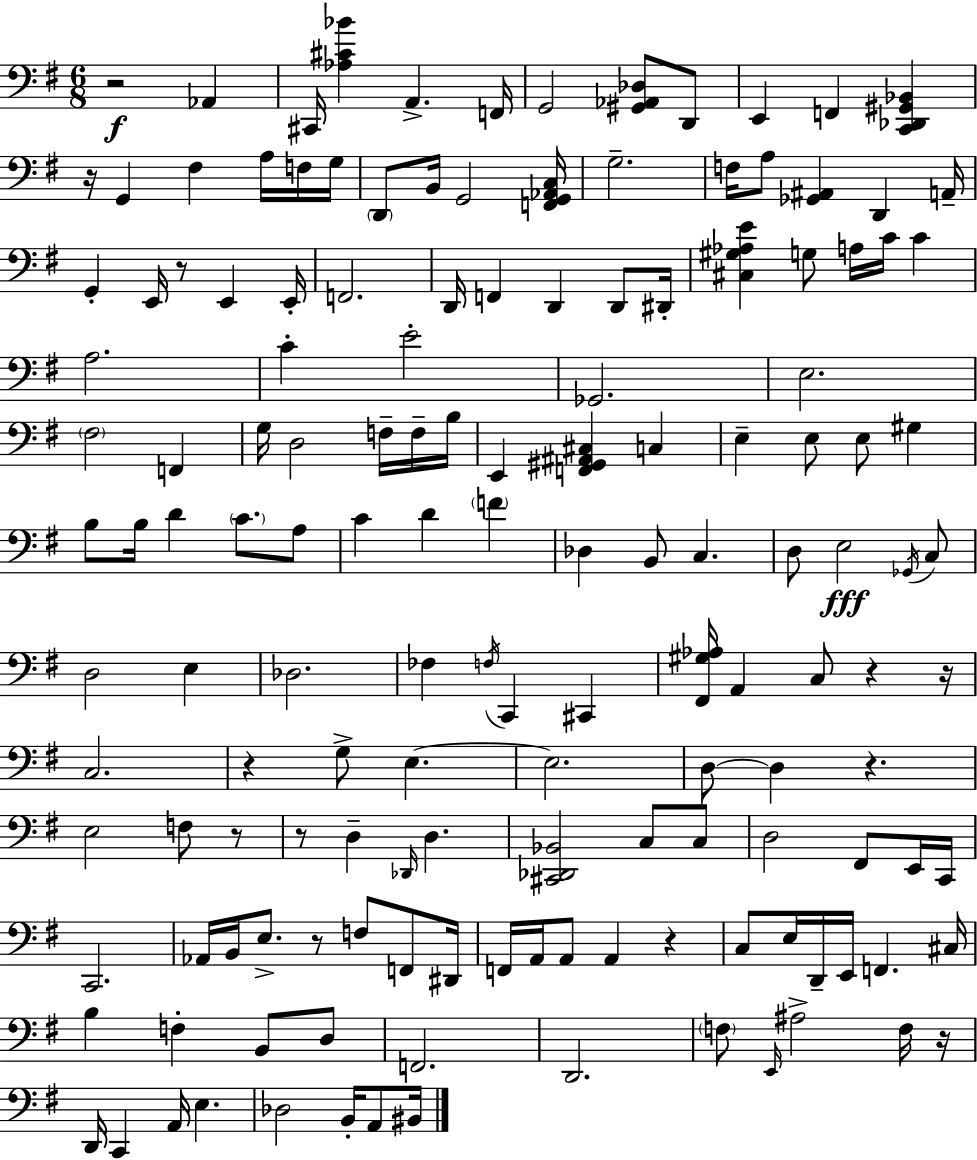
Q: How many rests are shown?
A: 12